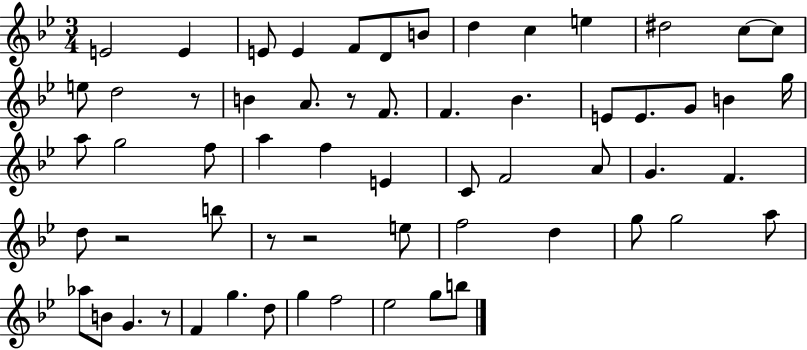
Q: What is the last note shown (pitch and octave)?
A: B5